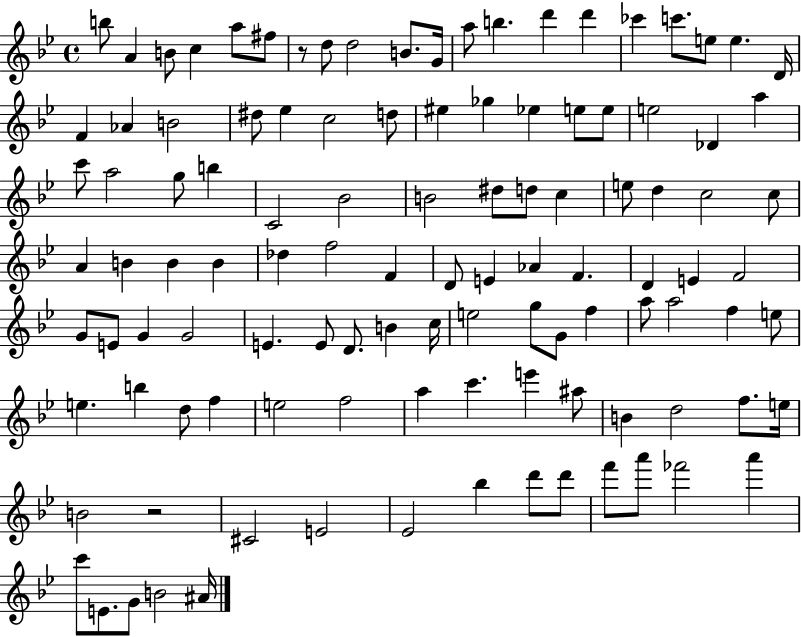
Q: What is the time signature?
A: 4/4